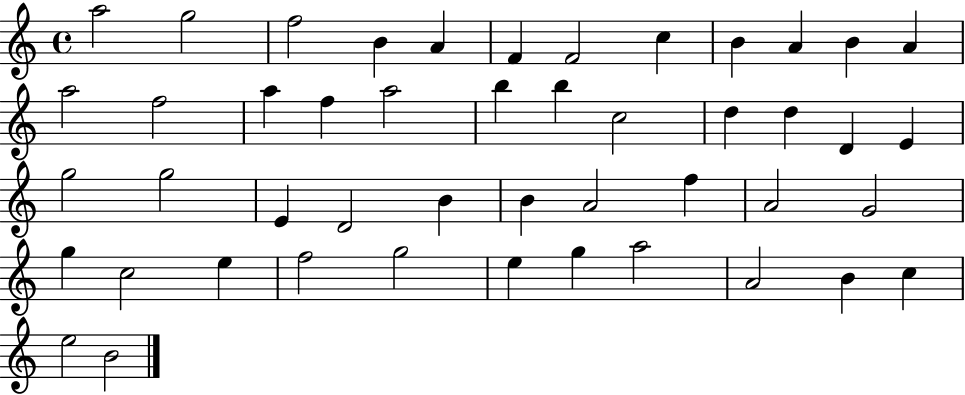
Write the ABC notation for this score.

X:1
T:
M:C
L:1/8
K:C
a4 g4 | f4 B2 A2 | F2 F4 c2 | B2 A2 B2 A2 |
a4 f4 | a2 f2 a4 | b2 b2 c4 | d2 d2 D2 E2 |
g4 g4 | E2 D4 B2 | B2 A4 f2 | A4 G4 |
g2 c4 e2 | f4 g4 | e2 g2 a4 | A4 B2 c2 |
e4 B4 |]